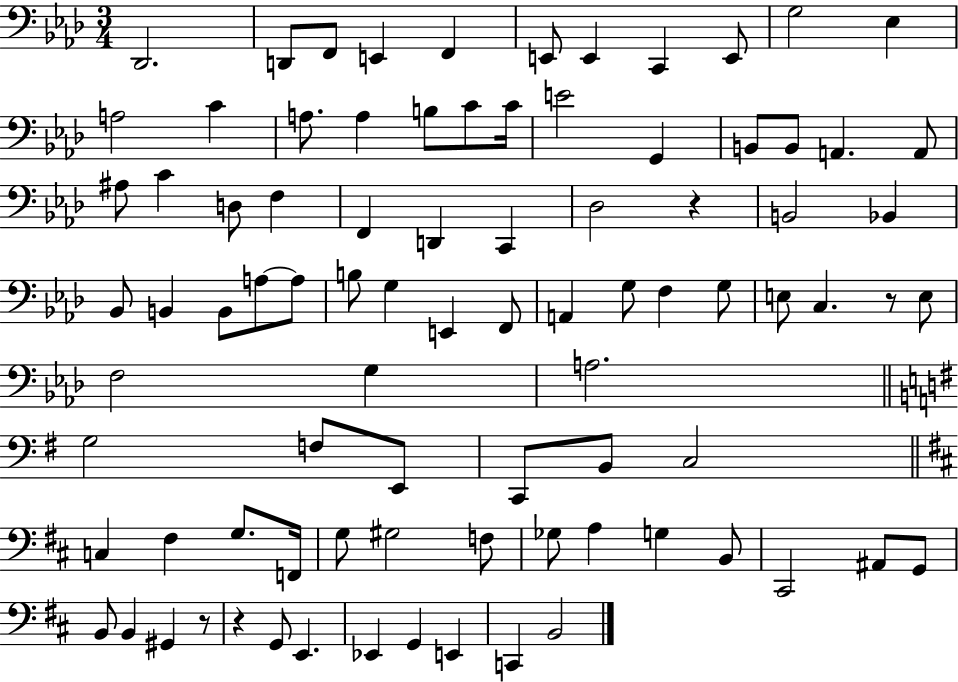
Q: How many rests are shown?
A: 4